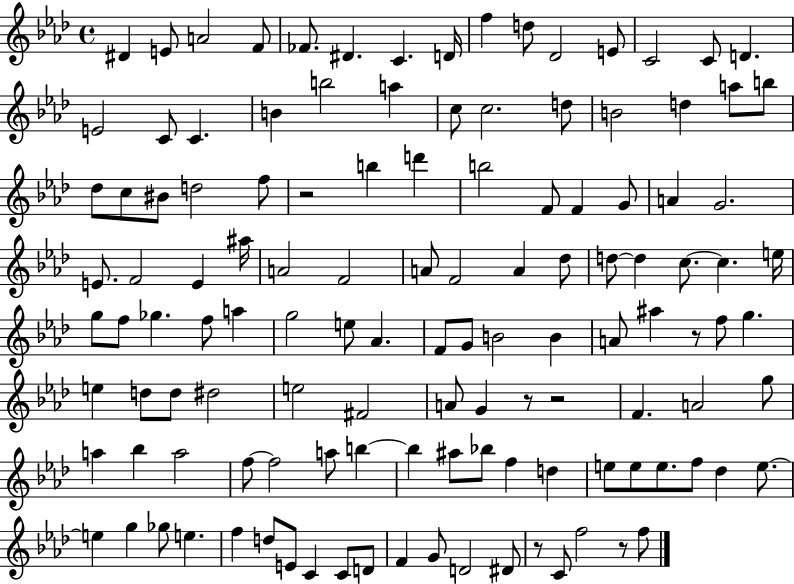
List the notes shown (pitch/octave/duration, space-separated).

D#4/q E4/e A4/h F4/e Fb4/e. D#4/q. C4/q. D4/s F5/q D5/e Db4/h E4/e C4/h C4/e D4/q. E4/h C4/e C4/q. B4/q B5/h A5/q C5/e C5/h. D5/e B4/h D5/q A5/e B5/e Db5/e C5/e B#4/e D5/h F5/e R/h B5/q D6/q B5/h F4/e F4/q G4/e A4/q G4/h. E4/e. F4/h E4/q A#5/s A4/h F4/h A4/e F4/h A4/q Db5/e D5/e D5/q C5/e. C5/q. E5/s G5/e F5/e Gb5/q. F5/e A5/q G5/h E5/e Ab4/q. F4/e G4/e B4/h B4/q A4/e A#5/q R/e F5/e G5/q. E5/q D5/e D5/e D#5/h E5/h F#4/h A4/e G4/q R/e R/h F4/q. A4/h G5/e A5/q Bb5/q A5/h F5/e F5/h A5/e B5/q B5/q A#5/e Bb5/e F5/q D5/q E5/e E5/e E5/e. F5/e Db5/q E5/e. E5/q G5/q Gb5/e E5/q. F5/q D5/e E4/e C4/q C4/e D4/e F4/q G4/e D4/h D#4/e R/e C4/e F5/h R/e F5/e